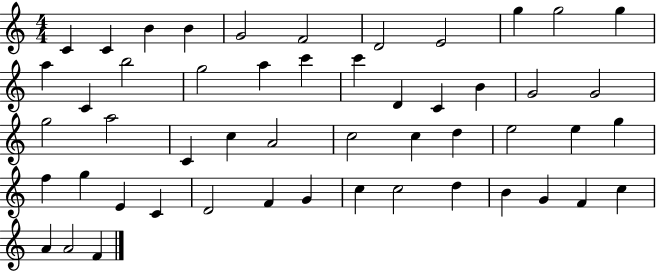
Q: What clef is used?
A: treble